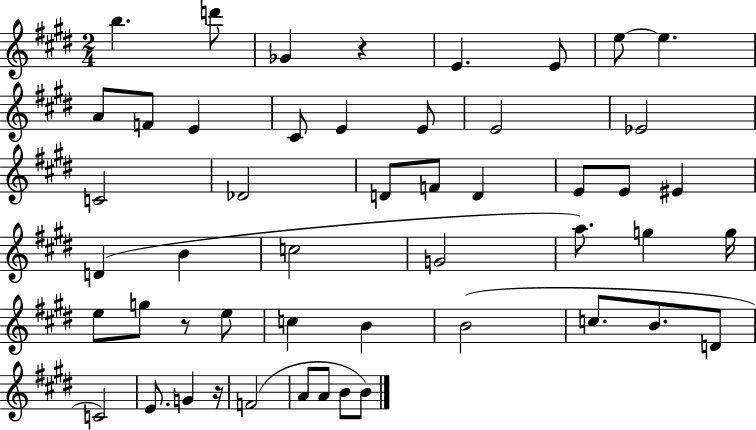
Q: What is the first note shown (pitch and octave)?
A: B5